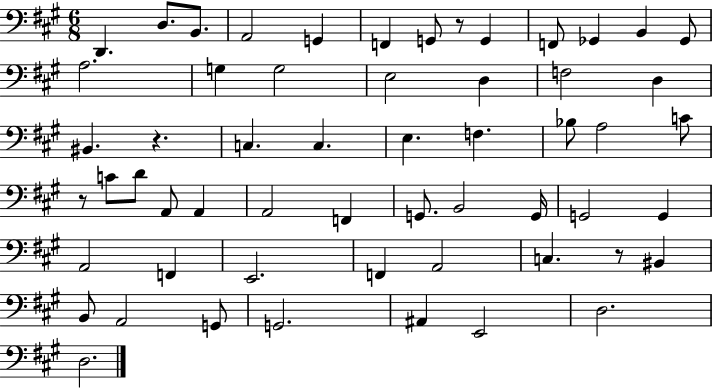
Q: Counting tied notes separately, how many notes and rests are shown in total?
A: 57